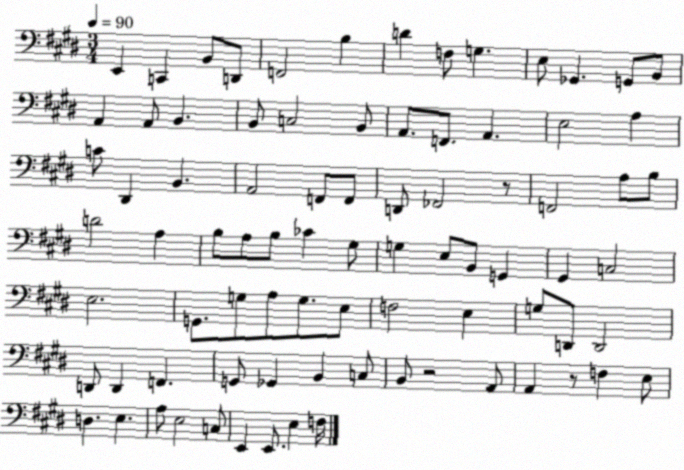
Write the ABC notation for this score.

X:1
T:
M:3/4
L:1/8
Q:1/4=90
K:E clef=bass
E,,2 =C,,2 B,, =D,, | =F,,4 B,2 | =D2 =F, =G,3 | E, _G,,3 =G,, B,, |
A,,2 A,, B,,3 | B,, =C,4 B,, | A,,3/2 =F,,3/2 A,,3 | E,4 A,2 |
=C D,,2 B,,3 | A,,4 =F,, =F,, | =D,, _F,,4 z | =F,,4 A, B, |
=D4 A,2 | B, A, B, _C2 G, | =G,2 E, B,, =G,,2 | G,,2 =C,4 |
E,6 | =G,,3/2 =G, A, =G,3/2 E, | =F,4 E,2 | =G, =D,, =D,,4 |
=D,, =D,,2 =F,,3 | =G,, _G,,2 B,,2 =C, | B,, z4 A,, | A,,2 z =F,2 E, |
=D,3 E,3 | A, E,4 =C, | E,,2 E,,3/2 E,2 =F,/2 |]